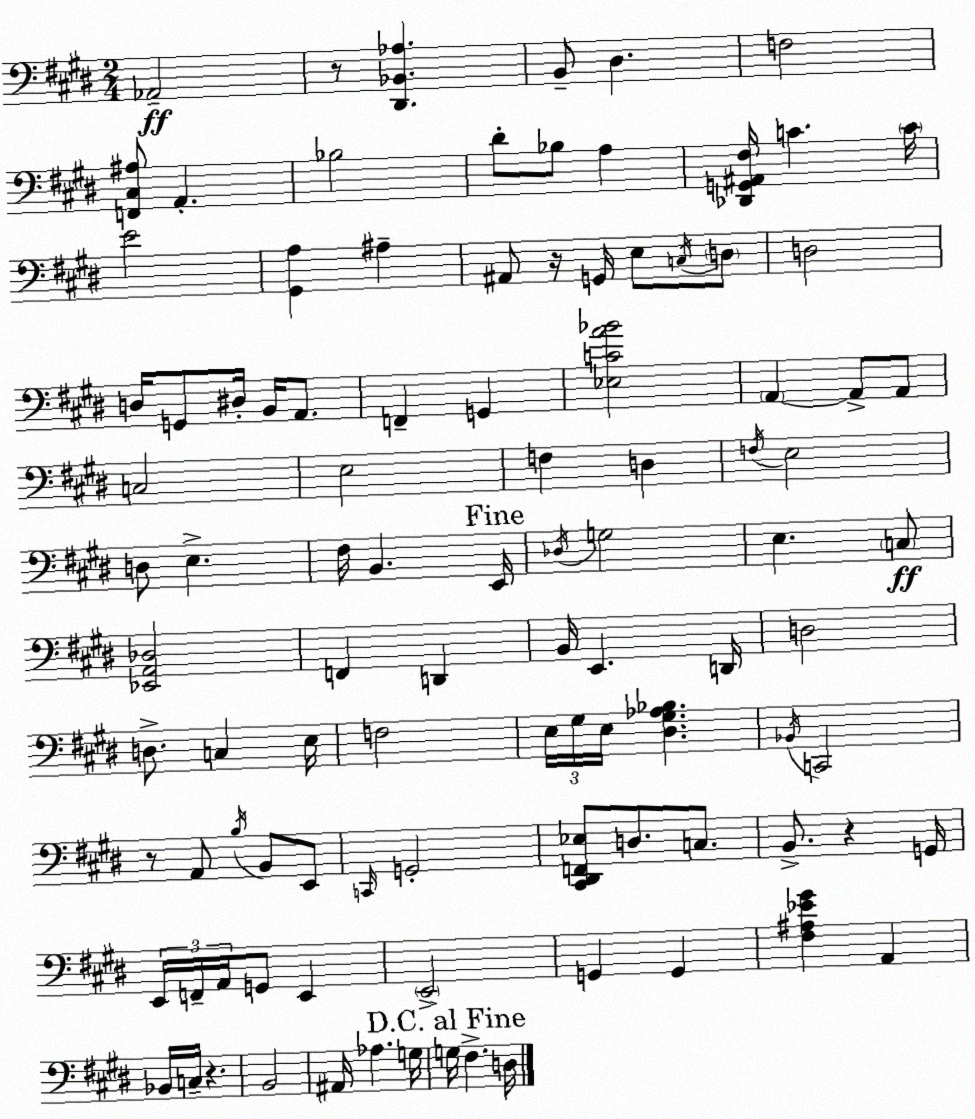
X:1
T:
M:2/4
L:1/8
K:E clef=bass
!ff!!tenuto!_A,,4 | z [D,,_B,,_A,]3 | !tenuto!B,, D,3 | =F,4 |
[=F,,C,^A,] .=A,,3 | _B,4 | .D _B, A,2 | [_D,,=G,,^A,,F,]/2 =C3 =C/2 |
E4 | [G,,A,]2 !tenuto!^A,2 | ^A,, z/2 =G,,/2 E, {/=C,/2} =D, | =D,4 |
=D,/2 =G,, .^D,/2 B,,/2 A,,3/2 | !tenuto!=F,,2 =G,,2 | [_E,=CA_B]4 | A,,2- !accent!A,, A,, |
=C,4 | E,4 | =F,2 =D,2 | {/=F,/2} E,4 |
=D, !accent!E,3 | F,/2 B,,3 E,,/2 "^Fine"| {/_D,/2} =G,4 | E,3 !ff!=C, |
[_E,,A,,_D,]4 | =F,,2 =D,,2 | B,,/2 E,,3 =D,,/2 | =D,4 |
!accent!=D,3/2 =C,2 E,/2 | =F,4 | (3E,/2 G,/2 E,/2 [D,G,_A,_B,]3 | {/_B,,/2} =C,,4 |
z A,, {/B,/2} B,, E,, | {=C,,/2} .=G,,4 | [C,,D,,=F,,_E,] =D,3/2 =C,3/2 | !accent!B,,3/2 z2 =G,,/2 |
(3E,,/2 !tenuto!=F,,/2 A,,/2 =G,, E,,2 | !accent!E,,4 | =G,,2 =G,,2 | [F,^A,_EG]2 =A,,2 |
_B,,/2 !tenuto!=C,/2 z3 | B,,4 | ^A,,/2 _A,3 =G,/2 | =G,/2 !accent!F,3 =D,/2 "^D.C. al Fine"|]